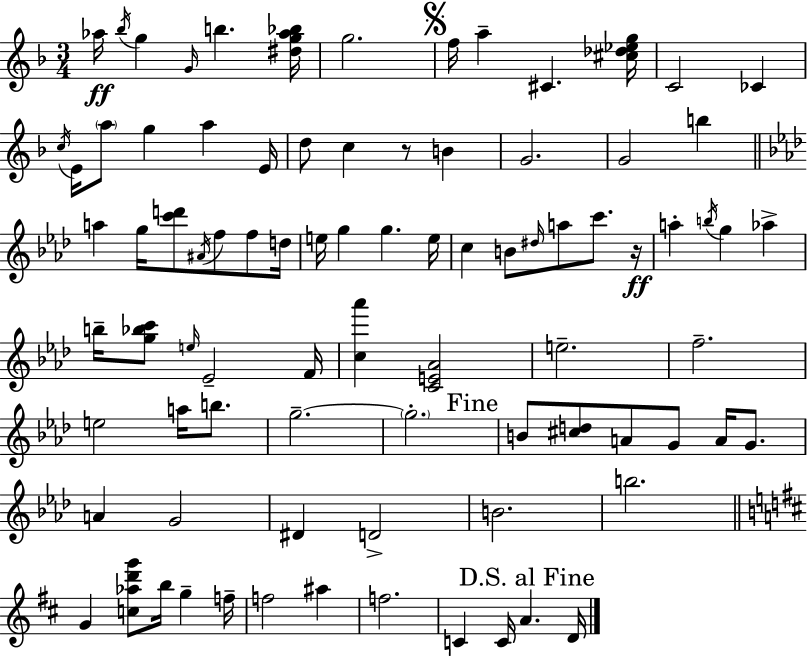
{
  \clef treble
  \numericTimeSignature
  \time 3/4
  \key f \major
  aes''16\ff \acciaccatura { bes''16 } g''4 \grace { g'16 } b''4. <dis'' g'' aes'' bes''>16 | g''2. | \mark \markup { \musicglyph "scripts.segno" } f''16 a''4-- cis'4. <cis'' des'' ees'' g''>16 | c'2 ces'4 | \break \acciaccatura { c''16 } e'16 \parenthesize a''8 g''4 a''4 e'16 | d''8 c''4 r8 b'4 | g'2. | g'2 b''4 | \break \bar "||" \break \key aes \major a''4 g''16 <c''' d'''>8 \acciaccatura { ais'16 } f''8 f''8 d''16 | e''16 g''4 g''4. e''16 | c''4 b'8 \grace { dis''16 } a''8 c'''8. r16\ff | a''4-. \acciaccatura { b''16 } g''4 aes''4-> | \break b''16-- <g'' bes'' c'''>8 \grace { e''16 } ees'2-- f'16 | <c'' aes'''>4 <c' e' aes'>2 | e''2.-- | f''2.-- | \break e''2 a''16 b''8. | g''2.--~ | \parenthesize g''2.-. | \once \override Score.RehearsalMark.break-visibility = #begin-of-line-invisible \once \override Score.RehearsalMark.self-alignment-X = #RIGHT \mark "Fine" b'8 <cis'' d''>8 a'8 g'8 a'16 g'8. | \break a'4 g'2 | dis'4 d'2-> | b'2. | b''2. | \break \bar "||" \break \key b \minor g'4 <c'' aes'' d''' g'''>8 b''16 g''4-- f''16-- | f''2 ais''4 | f''2. | c'4 c'16 a'4. d'16 | \break \once \override Score.RehearsalMark.break-visibility = #begin-of-line-invisible \once \override Score.RehearsalMark.self-alignment-X = #RIGHT \mark "D.S. al Fine" \bar "|."
}